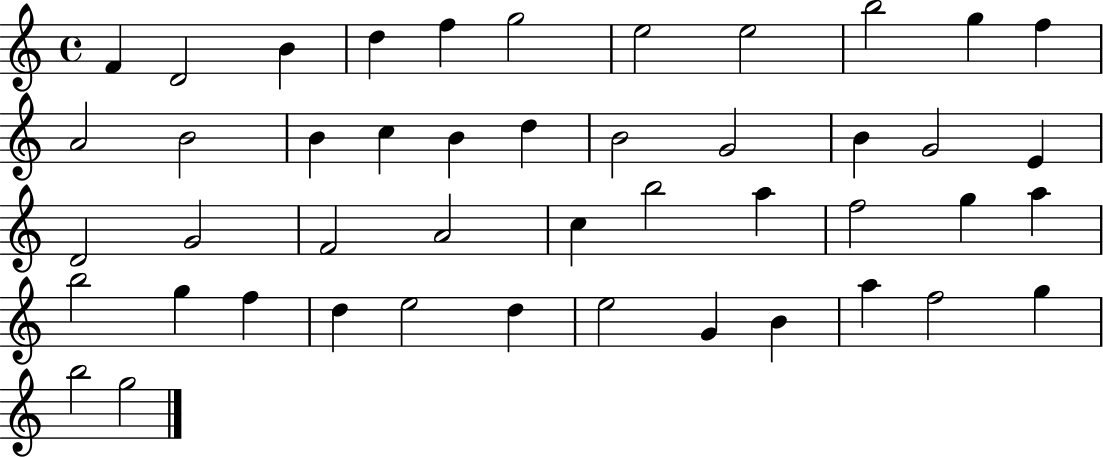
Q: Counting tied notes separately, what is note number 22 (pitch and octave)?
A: E4